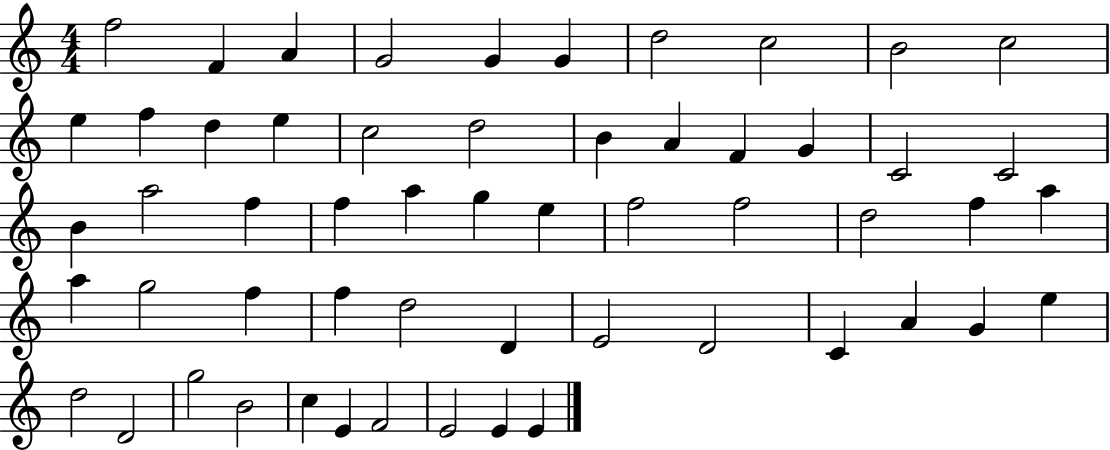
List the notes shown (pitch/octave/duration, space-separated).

F5/h F4/q A4/q G4/h G4/q G4/q D5/h C5/h B4/h C5/h E5/q F5/q D5/q E5/q C5/h D5/h B4/q A4/q F4/q G4/q C4/h C4/h B4/q A5/h F5/q F5/q A5/q G5/q E5/q F5/h F5/h D5/h F5/q A5/q A5/q G5/h F5/q F5/q D5/h D4/q E4/h D4/h C4/q A4/q G4/q E5/q D5/h D4/h G5/h B4/h C5/q E4/q F4/h E4/h E4/q E4/q